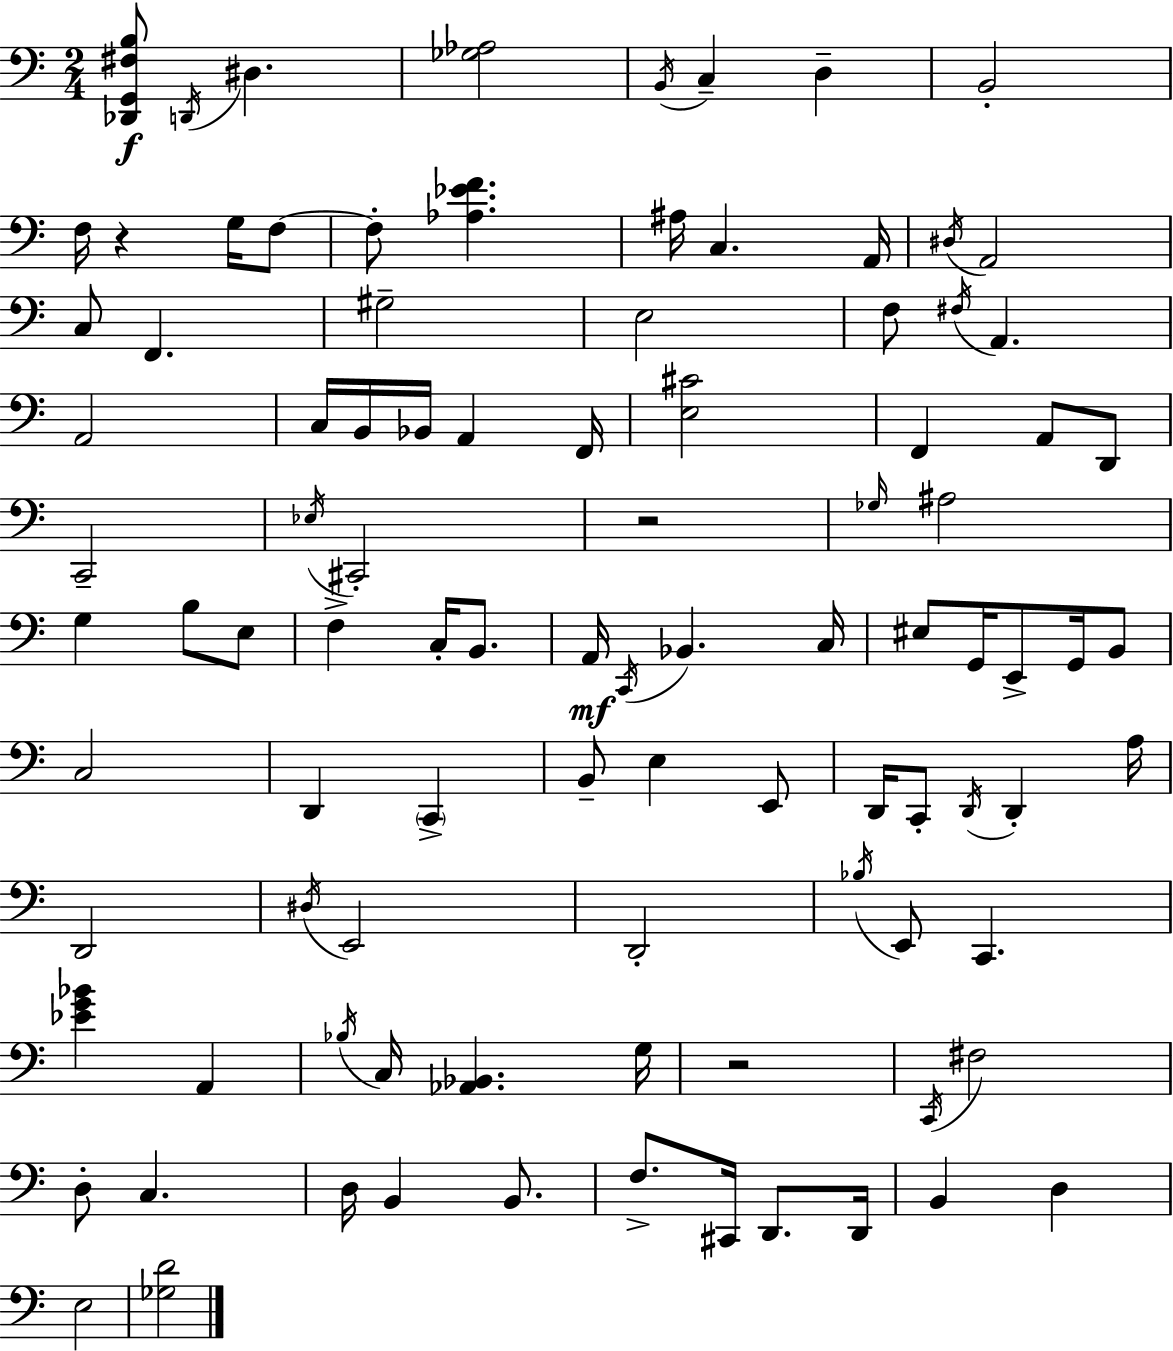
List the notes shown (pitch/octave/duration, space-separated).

[Db2,G2,F#3,B3]/e {D2/s} D#3/q. [Gb3,Ab3]/h {B2/s} C3/q D3/q B2/h F3/s R/q G3/s F3/e F3/e [Ab3,Eb4,F4]/q. A#3/s C3/q. A2/s {D#3/s} A2/h C3/e F2/q. G#3/h E3/h F3/e {F#3/s} A2/q. A2/h C3/s B2/s Bb2/s A2/q F2/s [E3,C#4]/h F2/q A2/e D2/e C2/h {Eb3/s} C#2/h R/h {Gb3/s} A#3/h G3/q B3/e E3/e F3/q C3/s B2/e. A2/s {C2/s} Bb2/q. C3/s E#3/e G2/s E2/e G2/s B2/e C3/h D2/q C2/q B2/e E3/q E2/e D2/s C2/e {D2/s} D2/q A3/s D2/h {D#3/s} E2/h D2/h {Bb3/s} E2/e C2/q. [Eb4,G4,Bb4]/q A2/q {Bb3/s} C3/s [Ab2,Bb2]/q. G3/s R/h {C2/s} F#3/h D3/e C3/q. D3/s B2/q B2/e. F3/e. C#2/s D2/e. D2/s B2/q D3/q E3/h [Gb3,D4]/h